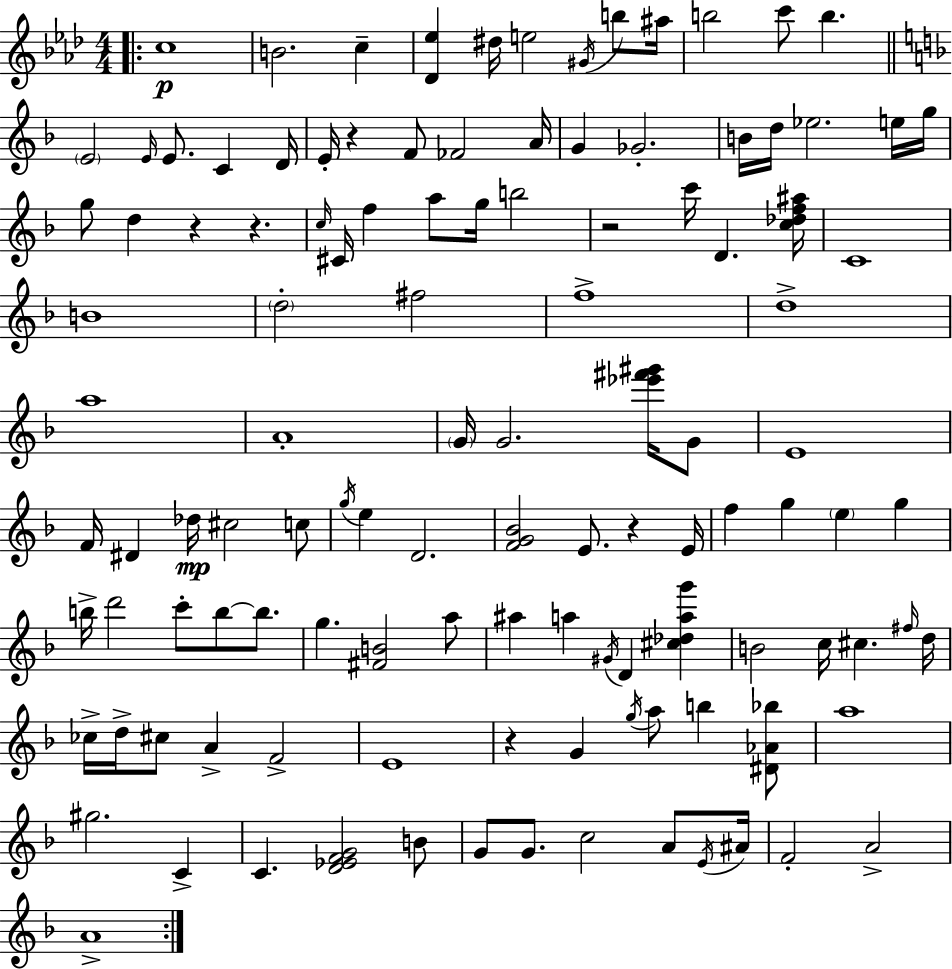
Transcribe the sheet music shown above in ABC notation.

X:1
T:
M:4/4
L:1/8
K:Ab
|: !p!c8 | =B6 !tenuto!c2 | [De]2 ^d/2 =e4 {/^G/2} =b ^a/2 | =b4 c' =b3 ||
K:Dm
E4 {E/2} E3/2 C2 D/2 | .E/2 z2 F _F4 A/2 | G2 ._G6 | =B/2 d/2 _e6 =e/2 g/2 |
g d2 z2 z3 | {c/2} ^C/2 f2 a g/2 =b4 | z4 c'/2 D3 [c_df^a]/2 | C8 |
=B8 | .d4 ^f4 | !accent!f8 | !accent!d8 |
a8 | .A8 | G/2 G6 [_e'^f'^g']/2 =G | E8 |
F/2 ^D2 !mp!_d/2 ^c4 =c | {/g/2} e2 D6 | [FGB]4 E3/2 z2 E/2 | f2 g2 e2 g2 |
!accent!=b/2 d'4 .c' =b- =b3/2 | g3 [^F=B]4 a | ^a2 =a2 {/^G/2} D2 [^c_d=a=g']2 | =B4 c/2 ^c3 {^f/2} d/2 |
!accent!_c/2 !accent!d/2 ^c !accent!A2 !accent!F4 | E8 | z2 G2 {/g/2} a =b2 [^D_A_b] | a8 |
^g6 !accent!C2 | C3 [D_EFG]4 =B | G G3/2 c4 A {/E/2} ^A/2 | .F4 !accent!A4 |
!accent!A8 :|